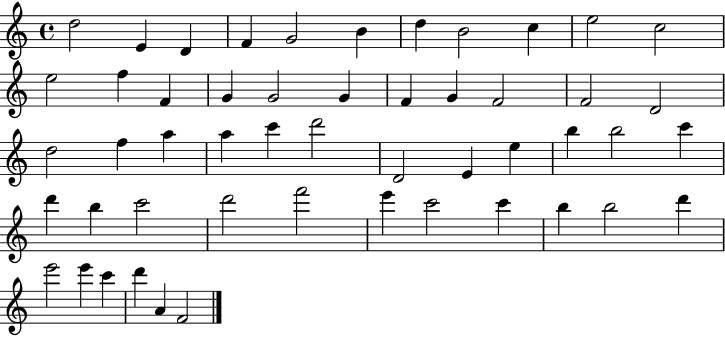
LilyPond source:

{
  \clef treble
  \time 4/4
  \defaultTimeSignature
  \key c \major
  d''2 e'4 d'4 | f'4 g'2 b'4 | d''4 b'2 c''4 | e''2 c''2 | \break e''2 f''4 f'4 | g'4 g'2 g'4 | f'4 g'4 f'2 | f'2 d'2 | \break d''2 f''4 a''4 | a''4 c'''4 d'''2 | d'2 e'4 e''4 | b''4 b''2 c'''4 | \break d'''4 b''4 c'''2 | d'''2 f'''2 | e'''4 c'''2 c'''4 | b''4 b''2 d'''4 | \break e'''2 e'''4 c'''4 | d'''4 a'4 f'2 | \bar "|."
}